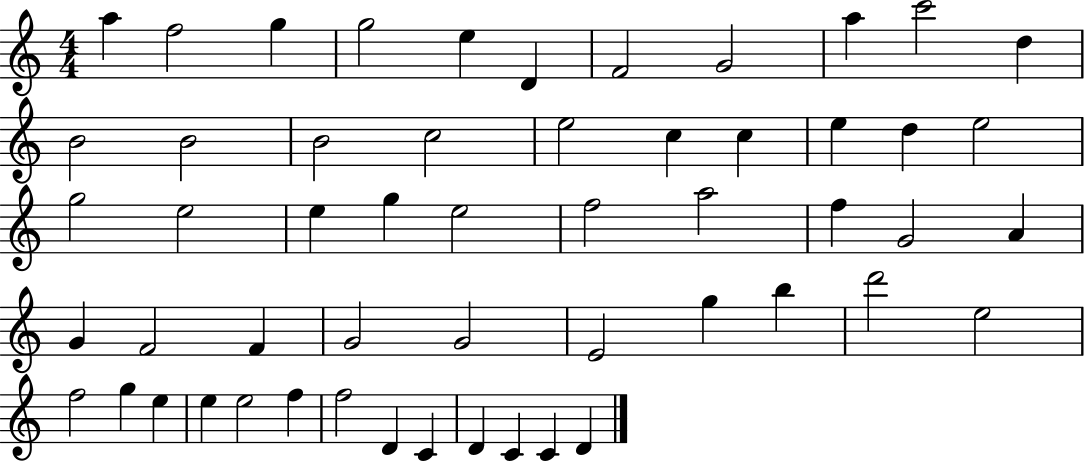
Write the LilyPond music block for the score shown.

{
  \clef treble
  \numericTimeSignature
  \time 4/4
  \key c \major
  a''4 f''2 g''4 | g''2 e''4 d'4 | f'2 g'2 | a''4 c'''2 d''4 | \break b'2 b'2 | b'2 c''2 | e''2 c''4 c''4 | e''4 d''4 e''2 | \break g''2 e''2 | e''4 g''4 e''2 | f''2 a''2 | f''4 g'2 a'4 | \break g'4 f'2 f'4 | g'2 g'2 | e'2 g''4 b''4 | d'''2 e''2 | \break f''2 g''4 e''4 | e''4 e''2 f''4 | f''2 d'4 c'4 | d'4 c'4 c'4 d'4 | \break \bar "|."
}